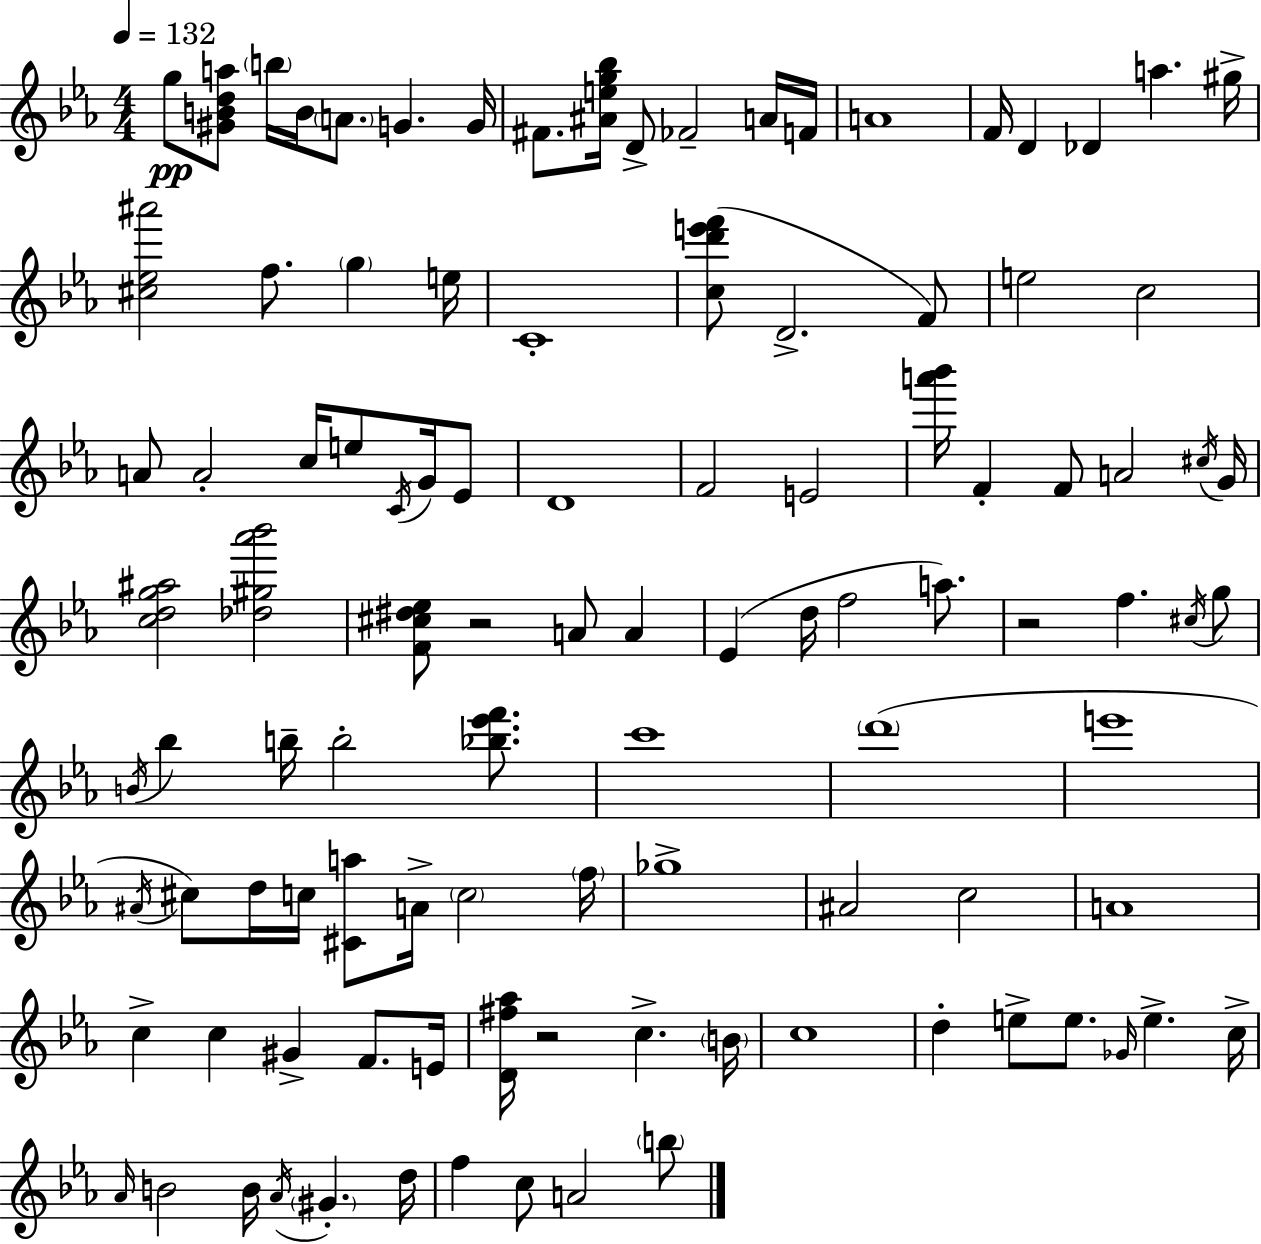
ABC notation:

X:1
T:
M:4/4
L:1/8
Q:1/4=132
K:Eb
!pp!g [^G=Bd=a] =b/2 =B/2 =A3/2 =G3 =G/2 | ^F3/2 [^A=egb]/2 !accent!D !tenuto!_F4 =A/2 =F/2 | =A8 | F/2 D2 _D2 =a3 !accent!^g/2 |
[^ce^a']4 f3/2 g2 =e/2 | .C8 | ([cd'=e'f'] !accent!D6 F) | =e4 c4 |
=A .=A4 c/2 =e {/C/2} G/2 _E | D8 | F4 =E4 | [=a'b']/2 .F2 F =A4 {/^c/2} G/2 |
[cdg^a]4 [_d^g_a'b']4 | [F^c^de] z4 =A =A2 | (E2 d/2 f4 =a3/2) | z4 f3 {/^c/2} g |
{/=B/2} _b2 !tenuto!=b/2 .=b4 [_be'f']3/2 | c'8 | (d'8 | =e'8 |
{/^A/2} ^c) d/2 =c/2 [^C=a] !accent!=A/2 =c4 f/2 | !accent!_g8 | ^A4 c4 | =A8 |
!accent!c2 c2 !accent!^G2 F3/2 =E/2 | [D^fa]/2 z4 !accent!c3 =B/2 | c8 | .d2 !accent!=e =e3/2 {_G/2} !accent!=e3 !accent!c/2 |
{A/2} =B4 =B/2 {/A/2} .^G3 d/2 | f2 c =A4 =b |]